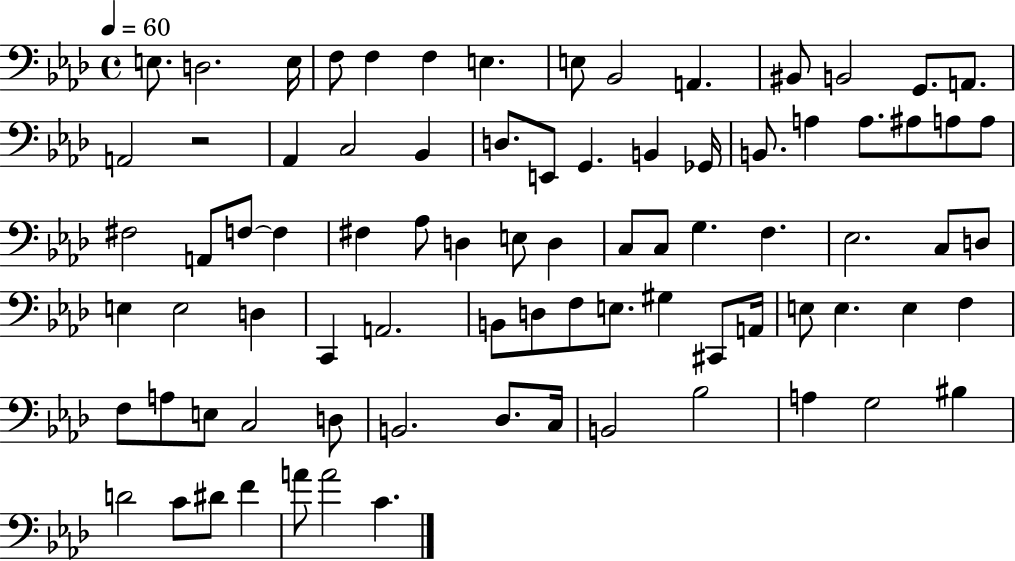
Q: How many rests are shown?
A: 1